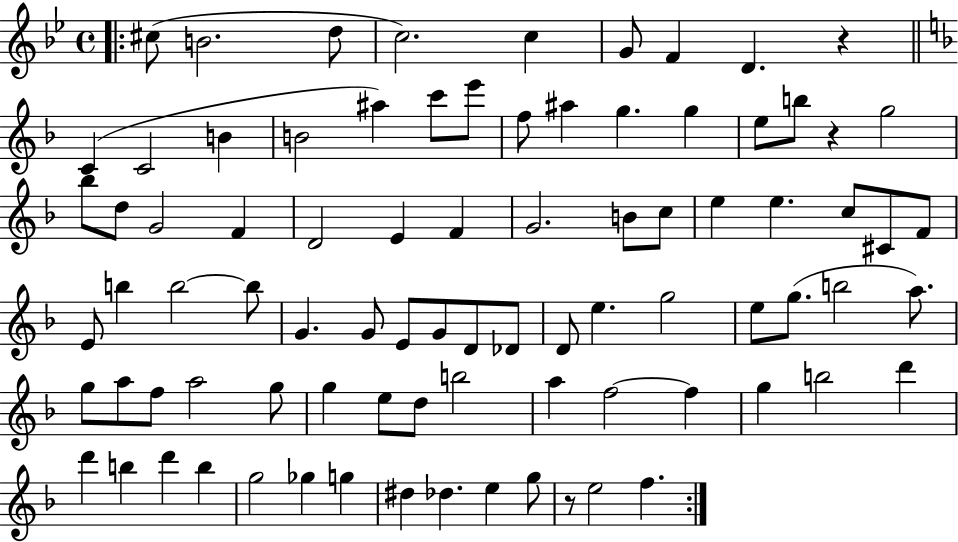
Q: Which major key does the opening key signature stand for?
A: Bb major